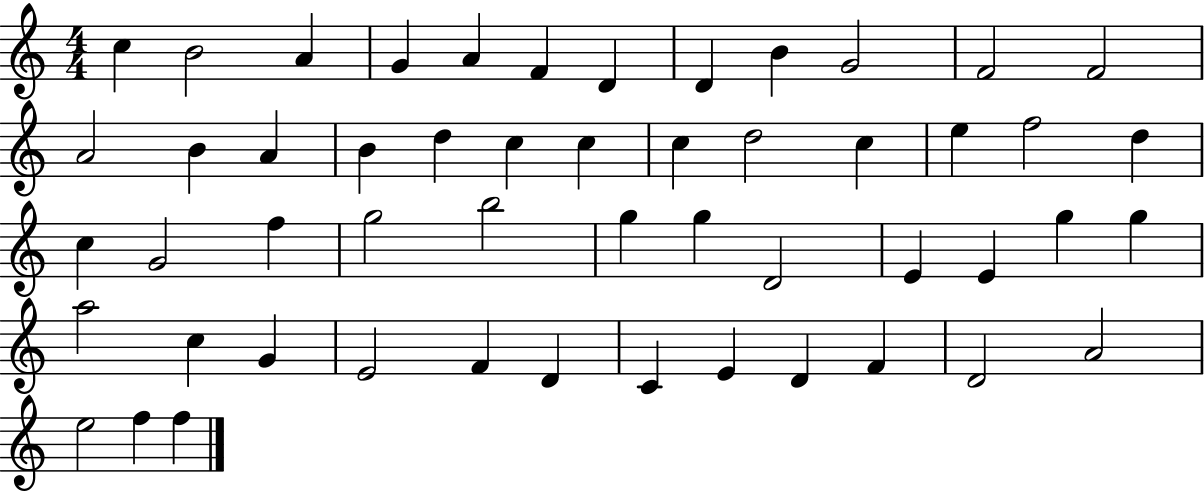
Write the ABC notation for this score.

X:1
T:
M:4/4
L:1/8
K:C
c2 B4 A2 | G2 A2 F2 D2 | D2 B2 G4 | F4 F4 |
A4 B2 A2 | B2 d2 c2 c2 | c2 d4 c2 | e2 f4 d2 |
c2 G4 f2 | g4 b4 | g2 g2 D4 | E2 E2 g2 g2 |
a4 c2 G2 | E4 F2 D2 | C2 E2 D2 F2 | D4 A4 |
e4 f2 f2 |]